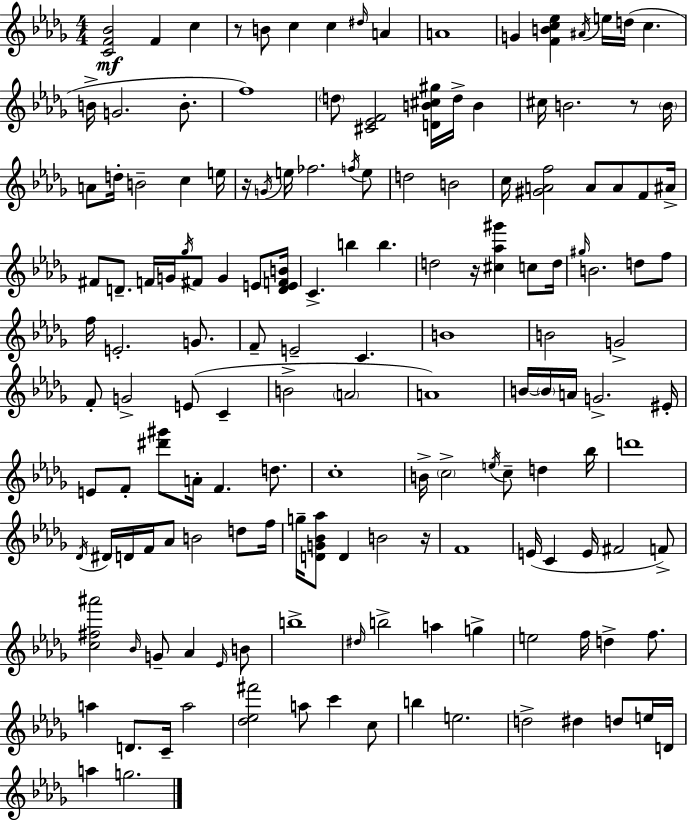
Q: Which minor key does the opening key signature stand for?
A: Bb minor